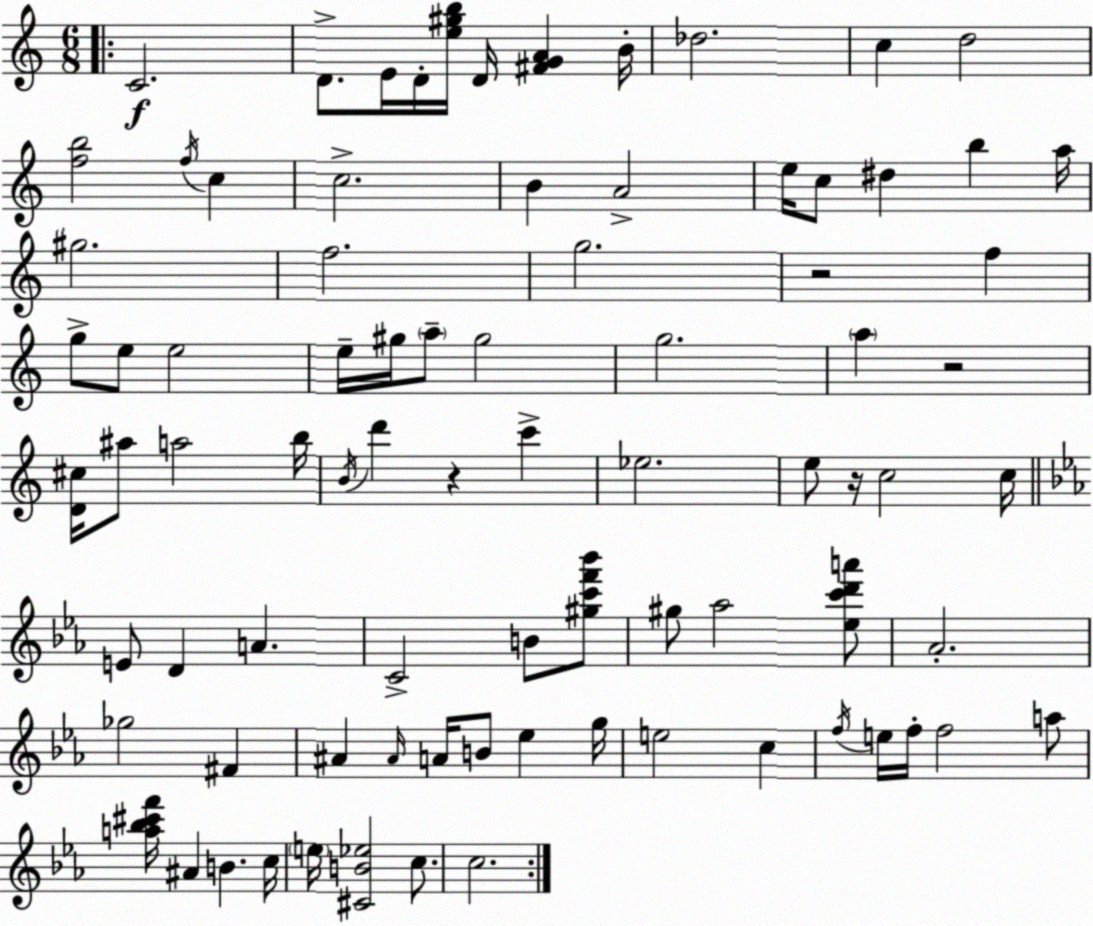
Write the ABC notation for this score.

X:1
T:
M:6/8
L:1/8
K:Am
|: !f!C6 | !accent!D3/2 E/2 .D/2 [e^gb]/2 D/2 [^F=GA]2 .B/2 | _d6 | c2 d4 |
[fb]4 {/f/2} c2 | !accent!c6 | B2 !accent!A4 | e/2 c ^d2 b2 a/2 |
^g6 | f6 | g6 | z4 f2 |
!accent!g e e4 | !tenuto!e/2 ^g/2 !tenuto!a ^g4 | g6 | a2 z4 |
[D^c]/2 ^a =a4 b/2 | {/B/2} d'2 z2 !accent!c'2 | _e6 | e z/2 c4 c/2 ||
K:Eb
=E D2 =A3 | !accent!C4 =B [^gc'f'_b'] | ^g a4 [ec'd'=a'] | .A6 |
_g4 ^F2 | ^A2 {^A/2} =A/2 =B e2 g/2 | =e4 c2 | {/f/2} =e/2 .f/2 f4 =a |
[=ab^c'f']/2 ^A2 =B3 =c/2 | =e/2 [^C=B_e]4 =c3/2 | c6 :|